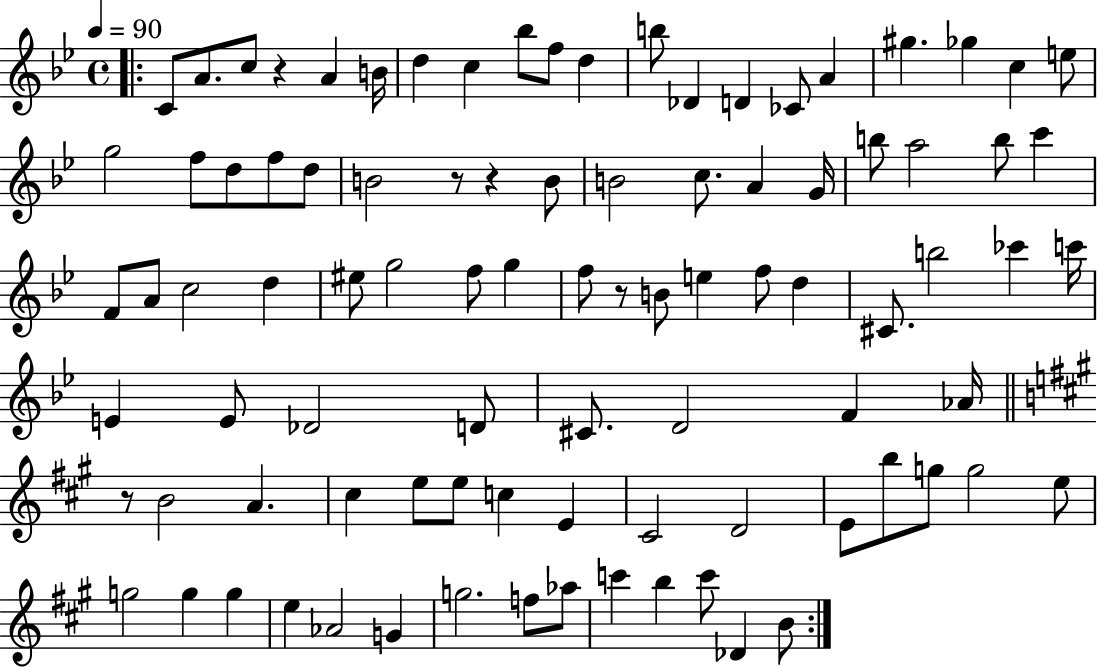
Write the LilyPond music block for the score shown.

{
  \clef treble
  \time 4/4
  \defaultTimeSignature
  \key bes \major
  \tempo 4 = 90
  \repeat volta 2 { \bar ".|:" c'8 a'8. c''8 r4 a'4 b'16 | d''4 c''4 bes''8 f''8 d''4 | b''8 des'4 d'4 ces'8 a'4 | gis''4. ges''4 c''4 e''8 | \break g''2 f''8 d''8 f''8 d''8 | b'2 r8 r4 b'8 | b'2 c''8. a'4 g'16 | b''8 a''2 b''8 c'''4 | \break f'8 a'8 c''2 d''4 | eis''8 g''2 f''8 g''4 | f''8 r8 b'8 e''4 f''8 d''4 | cis'8. b''2 ces'''4 c'''16 | \break e'4 e'8 des'2 d'8 | cis'8. d'2 f'4 aes'16 | \bar "||" \break \key a \major r8 b'2 a'4. | cis''4 e''8 e''8 c''4 e'4 | cis'2 d'2 | e'8 b''8 g''8 g''2 e''8 | \break g''2 g''4 g''4 | e''4 aes'2 g'4 | g''2. f''8 aes''8 | c'''4 b''4 c'''8 des'4 b'8 | \break }
}